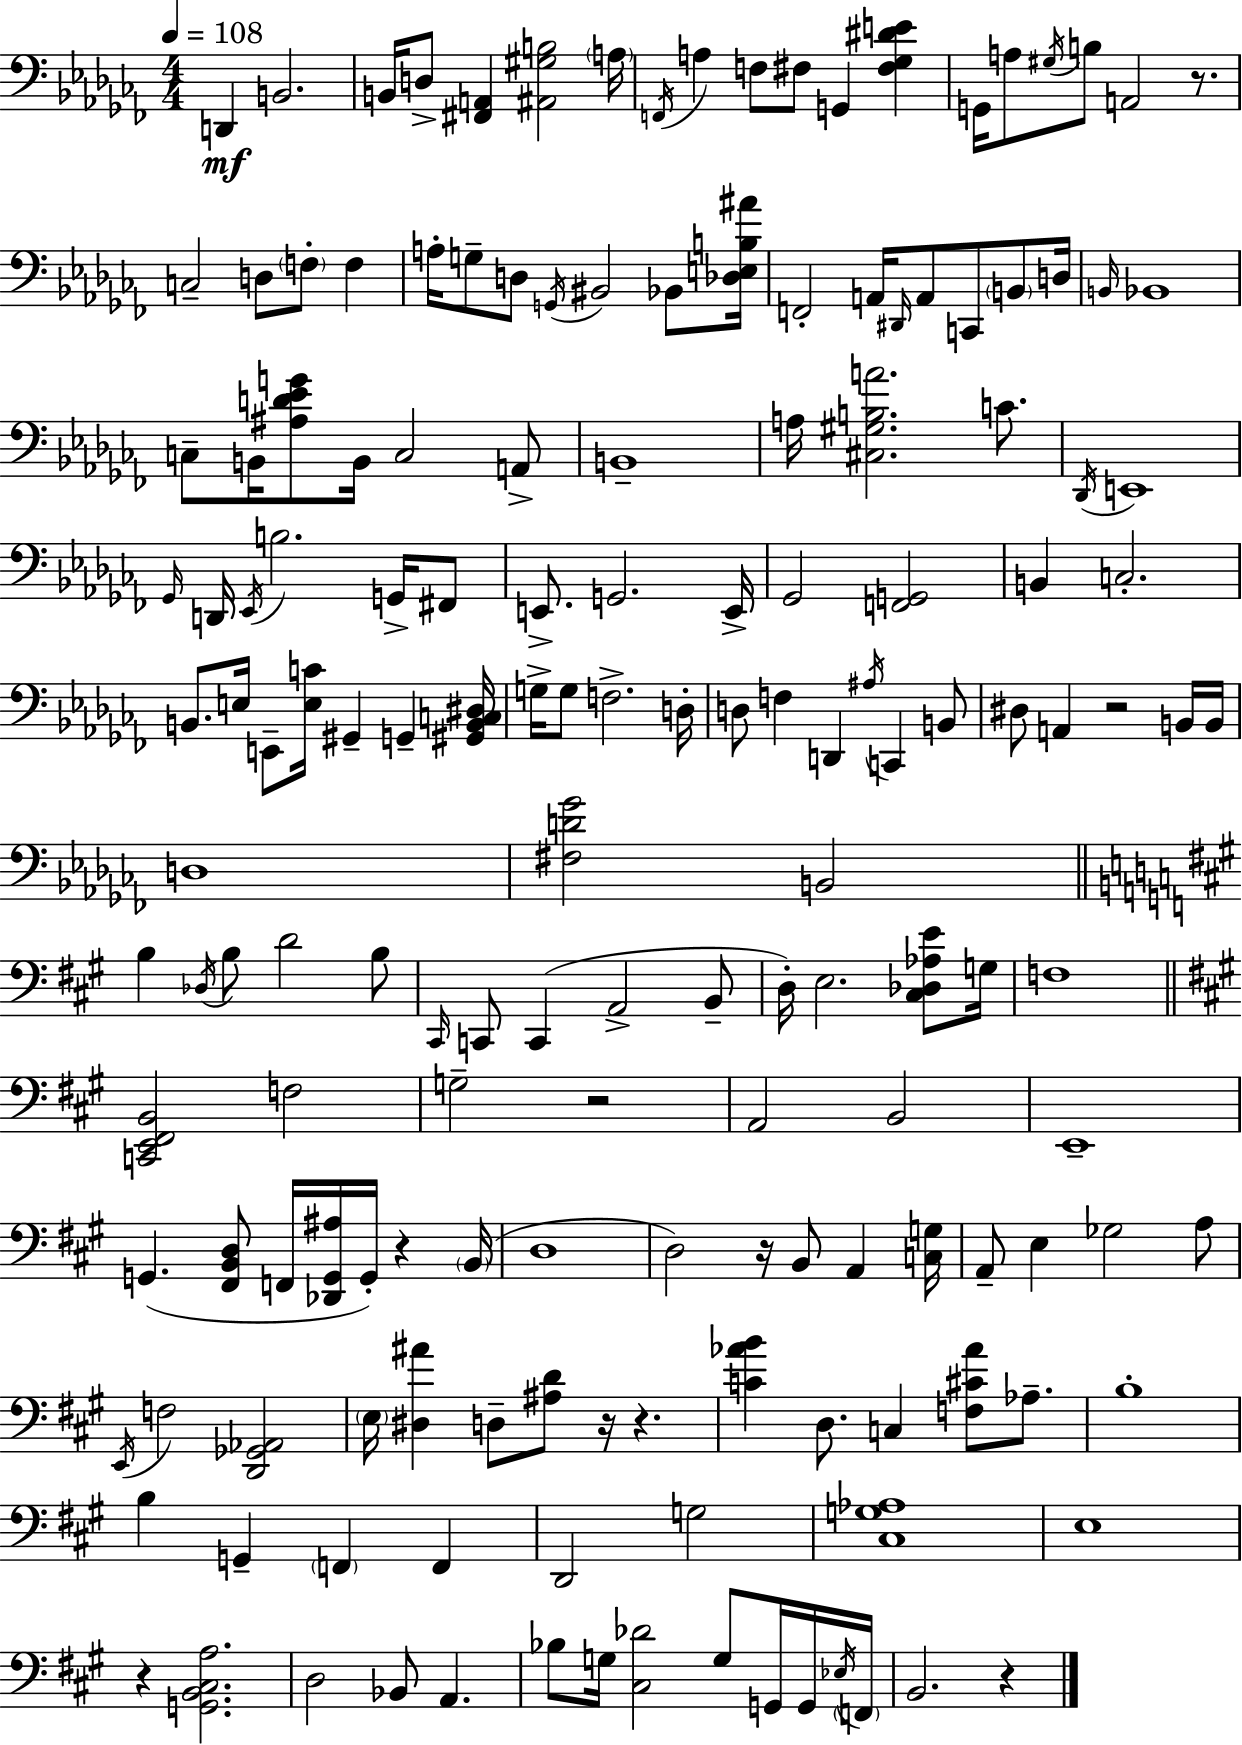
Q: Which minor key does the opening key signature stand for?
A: Ab minor